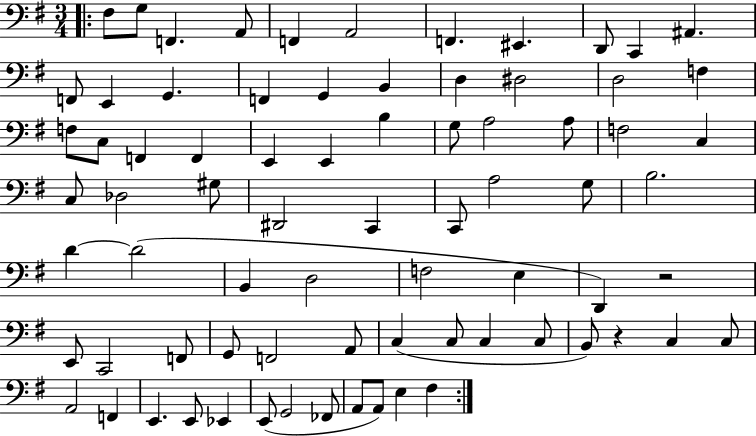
X:1
T:
M:3/4
L:1/8
K:G clef=bass
|: F, G, =F,,3 A,, | =F,,2 A,,4 | =F,,3 ^E,,3 | D,, C,,2 ^A,,3 |
=F,, E,,2 G,,3 | =F,,2 G,,2 B,,2 | D,2 ^D,4 | D,4 =F,2 |
=F, C, =F,,2 =F,,2 | E,,2 E,,2 B,2 | G, A,4 A, | =F,4 C,2 |
C, _D,4 ^G, | ^D,,4 C,,2 | C,, A,4 G, | B,6 |
D2- (D4 | B,,2 D,4 | =F,4 E,2 | D,,2) z4 |
E,, C,,4 =F,, | G,, =F,,4 A,, | (C,2 C, C,2 C, | B,,) z2 C,2 C, |
A,,4 =F,,2 | E,,3 E,, _E,,2 | (E,, G,,4 _F,, | A,, A,,) E,2 F,2 :|